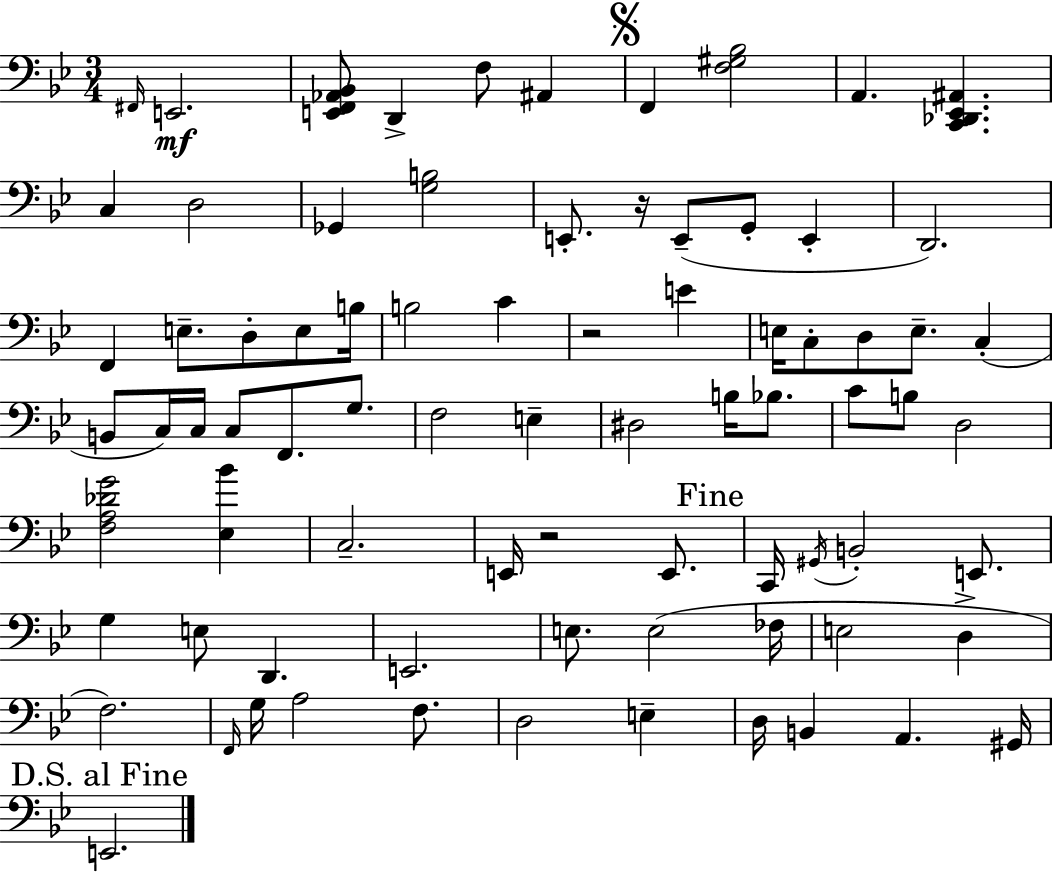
{F#2/s} E2/h. [E2,F2,Ab2,Bb2]/e D2/q F3/e A#2/q F2/q [F3,G#3,Bb3]/h A2/q. [C2,Db2,Eb2,A#2]/q. C3/q D3/h Gb2/q [G3,B3]/h E2/e. R/s E2/e G2/e E2/q D2/h. F2/q E3/e. D3/e E3/e B3/s B3/h C4/q R/h E4/q E3/s C3/e D3/e E3/e. C3/q B2/e C3/s C3/s C3/e F2/e. G3/e. F3/h E3/q D#3/h B3/s Bb3/e. C4/e B3/e D3/h [F3,A3,Db4,G4]/h [Eb3,Bb4]/q C3/h. E2/s R/h E2/e. C2/s {G#2/s} B2/h E2/e. G3/q E3/e D2/q. E2/h. E3/e. E3/h Fb3/s E3/h D3/q F3/h. {F2/s} G3/s A3/h F3/e. D3/h E3/q D3/s B2/q A2/q. G#2/s E2/h.